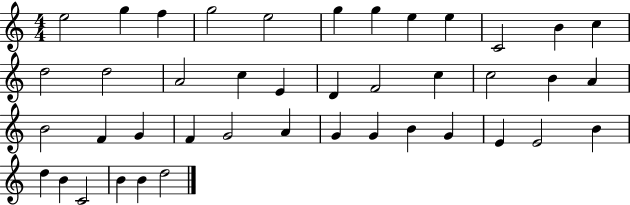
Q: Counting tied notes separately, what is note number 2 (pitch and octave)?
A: G5